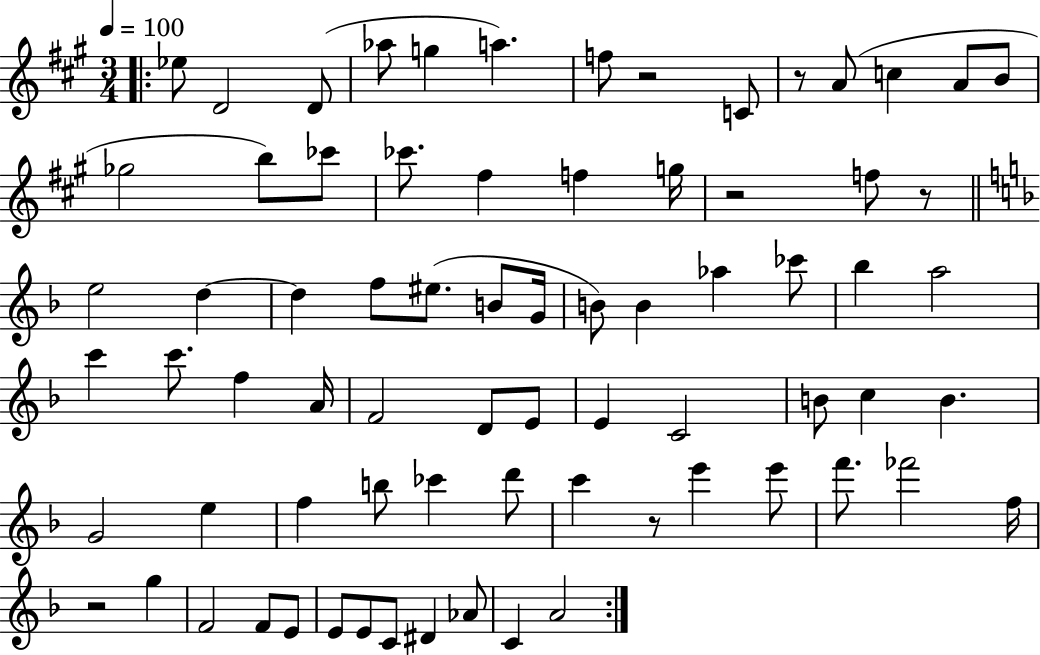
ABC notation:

X:1
T:
M:3/4
L:1/8
Q:1/4=100
K:A
|: _e D4 (D | _a =g2 =a3) | =f z4 =C | z (A =c2 A B |
_g4 b) _c' | _c'3/2 f2 =f2 =g/2 | z4 =f z ||
K:F
e4 d2- | d2 f (^e3/2 =B G/2 | =B) =B2 _a2 _c' | b2 a4 |
c'2 c'3/2 f2 A/2 | F4 D E | E2 C4 | =B c2 =B3 |
G4 e2 | f2 =b _c'2 d' | c'2 z e'2 e' | f'3/2 _f'4 =f/2 |
z4 g2 | F4 F E | E E C ^D2 _A | C2 A4 :|